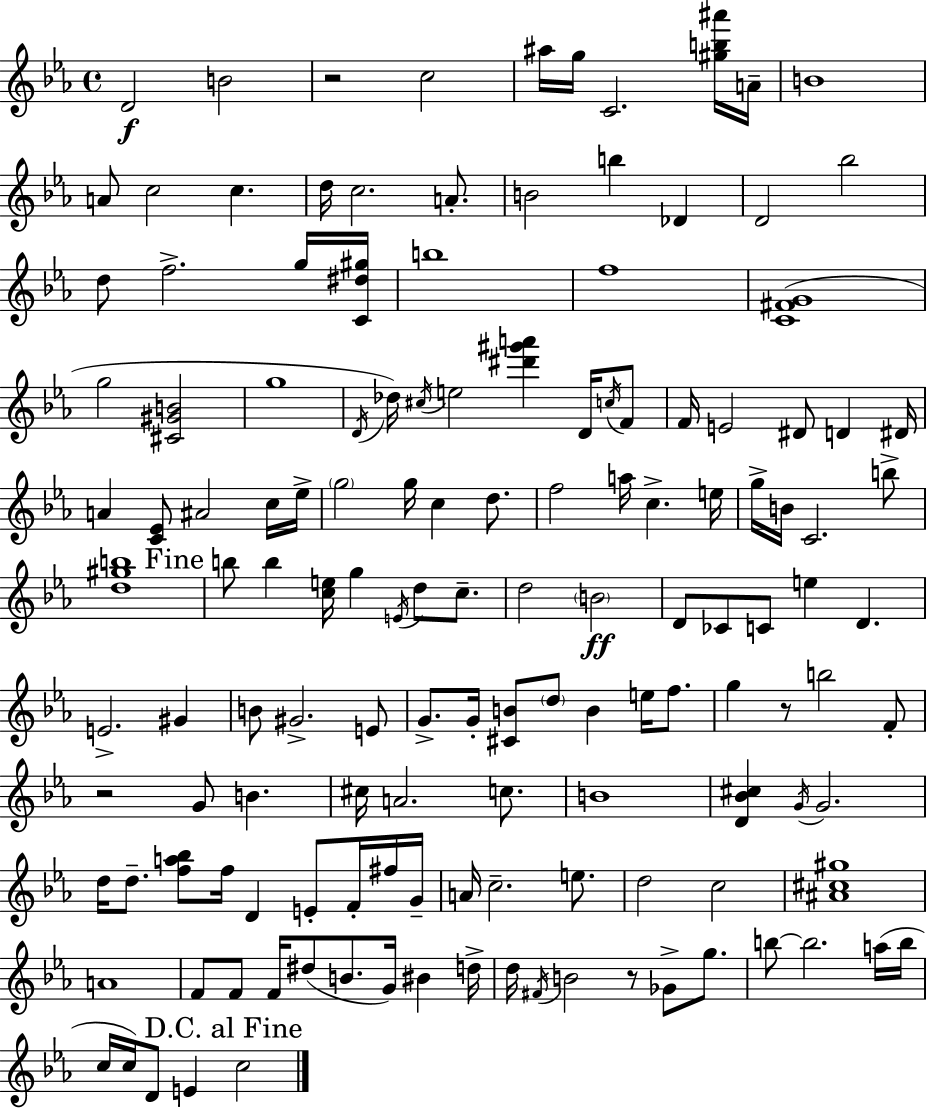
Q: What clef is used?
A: treble